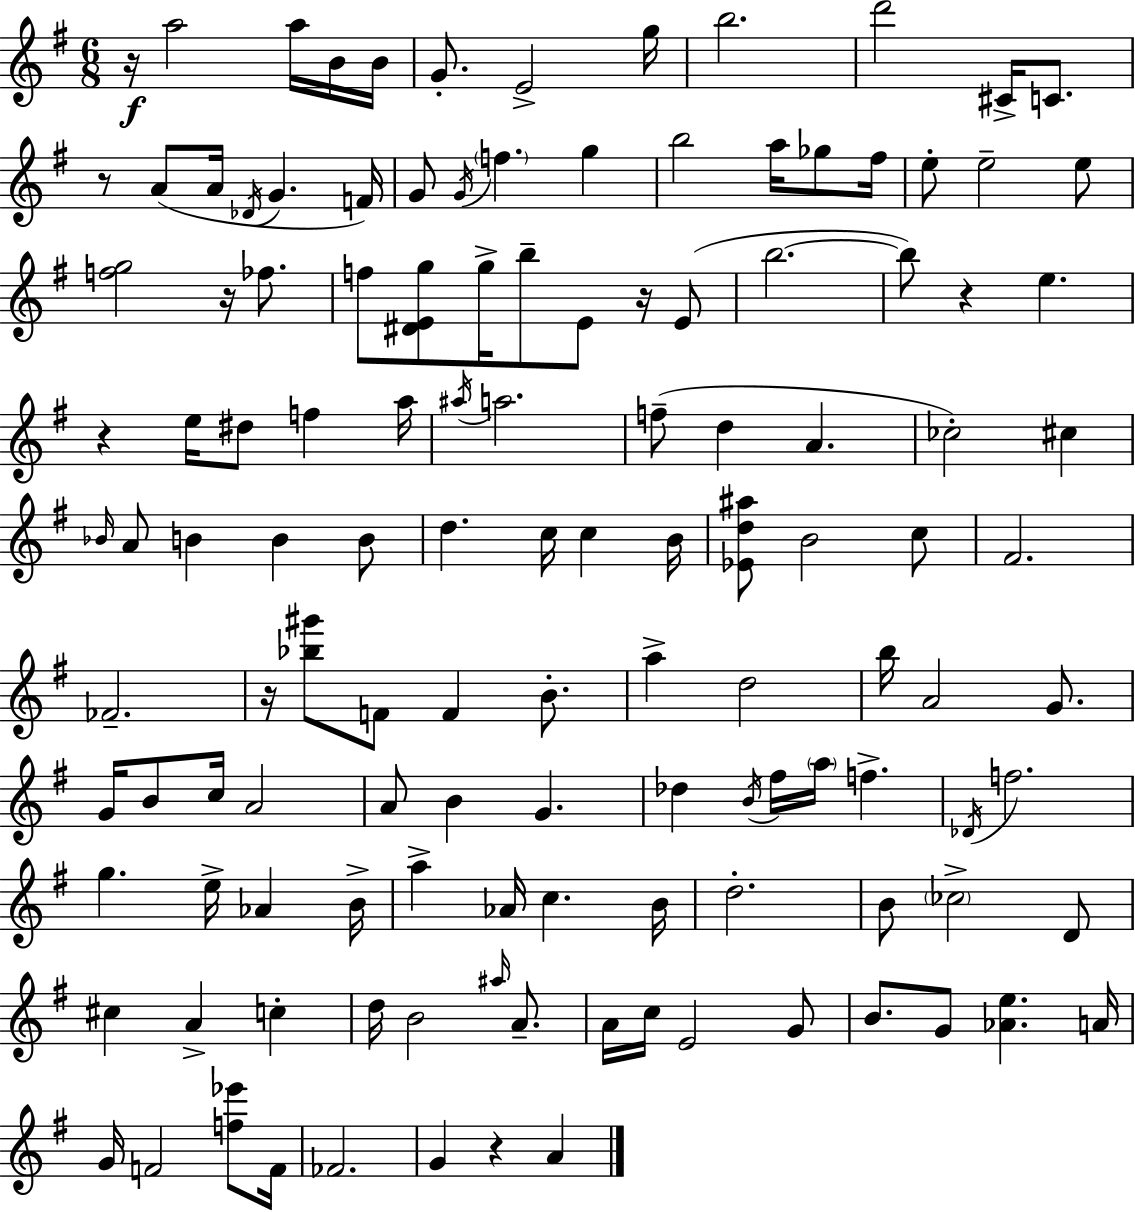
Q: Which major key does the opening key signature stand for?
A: G major